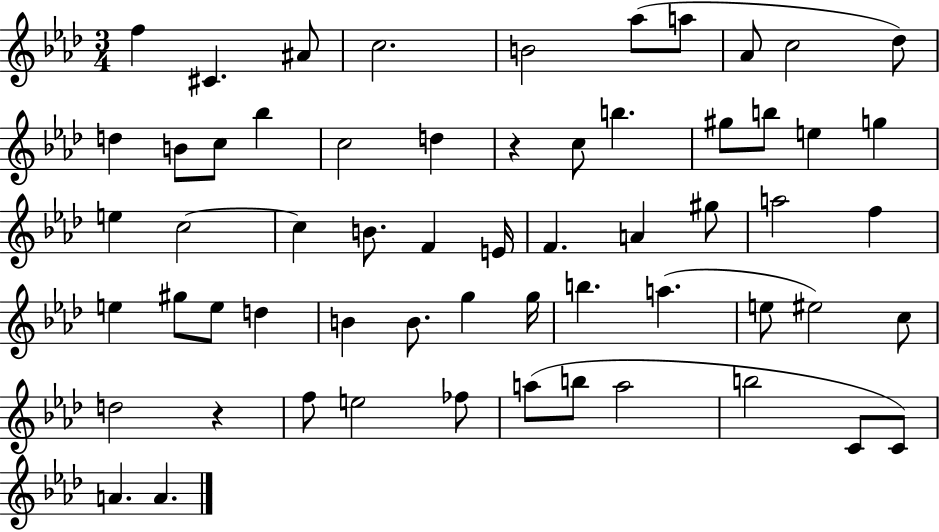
F5/q C#4/q. A#4/e C5/h. B4/h Ab5/e A5/e Ab4/e C5/h Db5/e D5/q B4/e C5/e Bb5/q C5/h D5/q R/q C5/e B5/q. G#5/e B5/e E5/q G5/q E5/q C5/h C5/q B4/e. F4/q E4/s F4/q. A4/q G#5/e A5/h F5/q E5/q G#5/e E5/e D5/q B4/q B4/e. G5/q G5/s B5/q. A5/q. E5/e E#5/h C5/e D5/h R/q F5/e E5/h Fb5/e A5/e B5/e A5/h B5/h C4/e C4/e A4/q. A4/q.